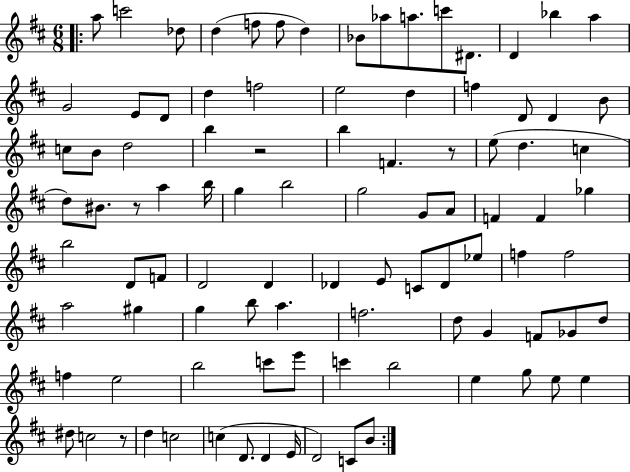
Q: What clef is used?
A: treble